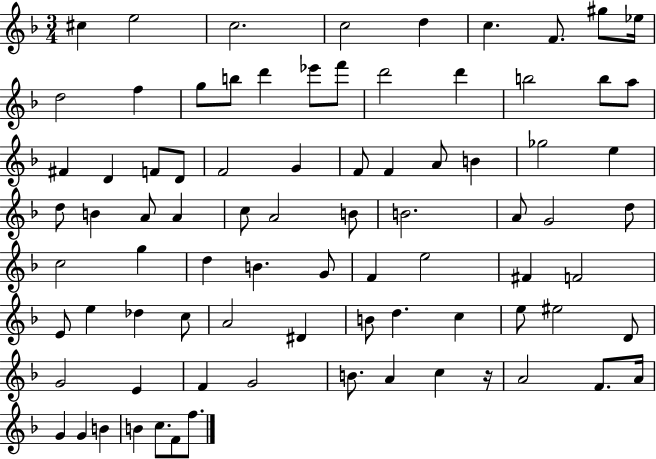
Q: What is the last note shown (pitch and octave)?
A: F5